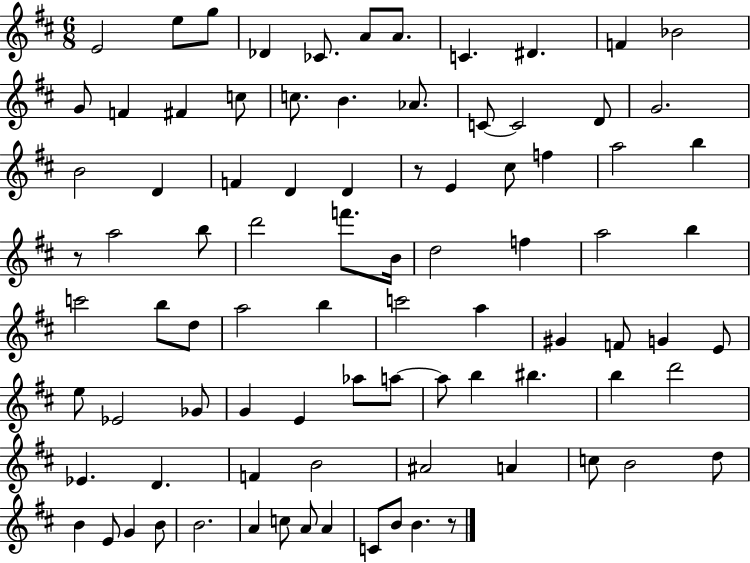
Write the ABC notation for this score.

X:1
T:
M:6/8
L:1/8
K:D
E4 e g | _D2 _C3/2 A A3/2 | =C3 ^D3 | =F2 _B4 |
G =F2 ^F2 =c | =c3/2 B3 _A3/2 | =C- =C4 D | G6 |
B4 D2 | =F2 D2 D2 | z E2 c =f2 | a4 b2 |
z a4 b | d'4 =f'3/2 B/2 | d4 =f2 | a4 b2 |
=c'4 b d | a4 b2 | =c'4 a2 | ^G2 =F =G2 E |
e _E4 _G | G2 E2 _a =a- | a b2 ^b3 | b2 d'4 |
_E3 D3 | =F2 B4 | ^A4 =A2 | =c B4 d |
B2 E G2 B | B6 | A2 =c A A2 | =C B B3 z |]